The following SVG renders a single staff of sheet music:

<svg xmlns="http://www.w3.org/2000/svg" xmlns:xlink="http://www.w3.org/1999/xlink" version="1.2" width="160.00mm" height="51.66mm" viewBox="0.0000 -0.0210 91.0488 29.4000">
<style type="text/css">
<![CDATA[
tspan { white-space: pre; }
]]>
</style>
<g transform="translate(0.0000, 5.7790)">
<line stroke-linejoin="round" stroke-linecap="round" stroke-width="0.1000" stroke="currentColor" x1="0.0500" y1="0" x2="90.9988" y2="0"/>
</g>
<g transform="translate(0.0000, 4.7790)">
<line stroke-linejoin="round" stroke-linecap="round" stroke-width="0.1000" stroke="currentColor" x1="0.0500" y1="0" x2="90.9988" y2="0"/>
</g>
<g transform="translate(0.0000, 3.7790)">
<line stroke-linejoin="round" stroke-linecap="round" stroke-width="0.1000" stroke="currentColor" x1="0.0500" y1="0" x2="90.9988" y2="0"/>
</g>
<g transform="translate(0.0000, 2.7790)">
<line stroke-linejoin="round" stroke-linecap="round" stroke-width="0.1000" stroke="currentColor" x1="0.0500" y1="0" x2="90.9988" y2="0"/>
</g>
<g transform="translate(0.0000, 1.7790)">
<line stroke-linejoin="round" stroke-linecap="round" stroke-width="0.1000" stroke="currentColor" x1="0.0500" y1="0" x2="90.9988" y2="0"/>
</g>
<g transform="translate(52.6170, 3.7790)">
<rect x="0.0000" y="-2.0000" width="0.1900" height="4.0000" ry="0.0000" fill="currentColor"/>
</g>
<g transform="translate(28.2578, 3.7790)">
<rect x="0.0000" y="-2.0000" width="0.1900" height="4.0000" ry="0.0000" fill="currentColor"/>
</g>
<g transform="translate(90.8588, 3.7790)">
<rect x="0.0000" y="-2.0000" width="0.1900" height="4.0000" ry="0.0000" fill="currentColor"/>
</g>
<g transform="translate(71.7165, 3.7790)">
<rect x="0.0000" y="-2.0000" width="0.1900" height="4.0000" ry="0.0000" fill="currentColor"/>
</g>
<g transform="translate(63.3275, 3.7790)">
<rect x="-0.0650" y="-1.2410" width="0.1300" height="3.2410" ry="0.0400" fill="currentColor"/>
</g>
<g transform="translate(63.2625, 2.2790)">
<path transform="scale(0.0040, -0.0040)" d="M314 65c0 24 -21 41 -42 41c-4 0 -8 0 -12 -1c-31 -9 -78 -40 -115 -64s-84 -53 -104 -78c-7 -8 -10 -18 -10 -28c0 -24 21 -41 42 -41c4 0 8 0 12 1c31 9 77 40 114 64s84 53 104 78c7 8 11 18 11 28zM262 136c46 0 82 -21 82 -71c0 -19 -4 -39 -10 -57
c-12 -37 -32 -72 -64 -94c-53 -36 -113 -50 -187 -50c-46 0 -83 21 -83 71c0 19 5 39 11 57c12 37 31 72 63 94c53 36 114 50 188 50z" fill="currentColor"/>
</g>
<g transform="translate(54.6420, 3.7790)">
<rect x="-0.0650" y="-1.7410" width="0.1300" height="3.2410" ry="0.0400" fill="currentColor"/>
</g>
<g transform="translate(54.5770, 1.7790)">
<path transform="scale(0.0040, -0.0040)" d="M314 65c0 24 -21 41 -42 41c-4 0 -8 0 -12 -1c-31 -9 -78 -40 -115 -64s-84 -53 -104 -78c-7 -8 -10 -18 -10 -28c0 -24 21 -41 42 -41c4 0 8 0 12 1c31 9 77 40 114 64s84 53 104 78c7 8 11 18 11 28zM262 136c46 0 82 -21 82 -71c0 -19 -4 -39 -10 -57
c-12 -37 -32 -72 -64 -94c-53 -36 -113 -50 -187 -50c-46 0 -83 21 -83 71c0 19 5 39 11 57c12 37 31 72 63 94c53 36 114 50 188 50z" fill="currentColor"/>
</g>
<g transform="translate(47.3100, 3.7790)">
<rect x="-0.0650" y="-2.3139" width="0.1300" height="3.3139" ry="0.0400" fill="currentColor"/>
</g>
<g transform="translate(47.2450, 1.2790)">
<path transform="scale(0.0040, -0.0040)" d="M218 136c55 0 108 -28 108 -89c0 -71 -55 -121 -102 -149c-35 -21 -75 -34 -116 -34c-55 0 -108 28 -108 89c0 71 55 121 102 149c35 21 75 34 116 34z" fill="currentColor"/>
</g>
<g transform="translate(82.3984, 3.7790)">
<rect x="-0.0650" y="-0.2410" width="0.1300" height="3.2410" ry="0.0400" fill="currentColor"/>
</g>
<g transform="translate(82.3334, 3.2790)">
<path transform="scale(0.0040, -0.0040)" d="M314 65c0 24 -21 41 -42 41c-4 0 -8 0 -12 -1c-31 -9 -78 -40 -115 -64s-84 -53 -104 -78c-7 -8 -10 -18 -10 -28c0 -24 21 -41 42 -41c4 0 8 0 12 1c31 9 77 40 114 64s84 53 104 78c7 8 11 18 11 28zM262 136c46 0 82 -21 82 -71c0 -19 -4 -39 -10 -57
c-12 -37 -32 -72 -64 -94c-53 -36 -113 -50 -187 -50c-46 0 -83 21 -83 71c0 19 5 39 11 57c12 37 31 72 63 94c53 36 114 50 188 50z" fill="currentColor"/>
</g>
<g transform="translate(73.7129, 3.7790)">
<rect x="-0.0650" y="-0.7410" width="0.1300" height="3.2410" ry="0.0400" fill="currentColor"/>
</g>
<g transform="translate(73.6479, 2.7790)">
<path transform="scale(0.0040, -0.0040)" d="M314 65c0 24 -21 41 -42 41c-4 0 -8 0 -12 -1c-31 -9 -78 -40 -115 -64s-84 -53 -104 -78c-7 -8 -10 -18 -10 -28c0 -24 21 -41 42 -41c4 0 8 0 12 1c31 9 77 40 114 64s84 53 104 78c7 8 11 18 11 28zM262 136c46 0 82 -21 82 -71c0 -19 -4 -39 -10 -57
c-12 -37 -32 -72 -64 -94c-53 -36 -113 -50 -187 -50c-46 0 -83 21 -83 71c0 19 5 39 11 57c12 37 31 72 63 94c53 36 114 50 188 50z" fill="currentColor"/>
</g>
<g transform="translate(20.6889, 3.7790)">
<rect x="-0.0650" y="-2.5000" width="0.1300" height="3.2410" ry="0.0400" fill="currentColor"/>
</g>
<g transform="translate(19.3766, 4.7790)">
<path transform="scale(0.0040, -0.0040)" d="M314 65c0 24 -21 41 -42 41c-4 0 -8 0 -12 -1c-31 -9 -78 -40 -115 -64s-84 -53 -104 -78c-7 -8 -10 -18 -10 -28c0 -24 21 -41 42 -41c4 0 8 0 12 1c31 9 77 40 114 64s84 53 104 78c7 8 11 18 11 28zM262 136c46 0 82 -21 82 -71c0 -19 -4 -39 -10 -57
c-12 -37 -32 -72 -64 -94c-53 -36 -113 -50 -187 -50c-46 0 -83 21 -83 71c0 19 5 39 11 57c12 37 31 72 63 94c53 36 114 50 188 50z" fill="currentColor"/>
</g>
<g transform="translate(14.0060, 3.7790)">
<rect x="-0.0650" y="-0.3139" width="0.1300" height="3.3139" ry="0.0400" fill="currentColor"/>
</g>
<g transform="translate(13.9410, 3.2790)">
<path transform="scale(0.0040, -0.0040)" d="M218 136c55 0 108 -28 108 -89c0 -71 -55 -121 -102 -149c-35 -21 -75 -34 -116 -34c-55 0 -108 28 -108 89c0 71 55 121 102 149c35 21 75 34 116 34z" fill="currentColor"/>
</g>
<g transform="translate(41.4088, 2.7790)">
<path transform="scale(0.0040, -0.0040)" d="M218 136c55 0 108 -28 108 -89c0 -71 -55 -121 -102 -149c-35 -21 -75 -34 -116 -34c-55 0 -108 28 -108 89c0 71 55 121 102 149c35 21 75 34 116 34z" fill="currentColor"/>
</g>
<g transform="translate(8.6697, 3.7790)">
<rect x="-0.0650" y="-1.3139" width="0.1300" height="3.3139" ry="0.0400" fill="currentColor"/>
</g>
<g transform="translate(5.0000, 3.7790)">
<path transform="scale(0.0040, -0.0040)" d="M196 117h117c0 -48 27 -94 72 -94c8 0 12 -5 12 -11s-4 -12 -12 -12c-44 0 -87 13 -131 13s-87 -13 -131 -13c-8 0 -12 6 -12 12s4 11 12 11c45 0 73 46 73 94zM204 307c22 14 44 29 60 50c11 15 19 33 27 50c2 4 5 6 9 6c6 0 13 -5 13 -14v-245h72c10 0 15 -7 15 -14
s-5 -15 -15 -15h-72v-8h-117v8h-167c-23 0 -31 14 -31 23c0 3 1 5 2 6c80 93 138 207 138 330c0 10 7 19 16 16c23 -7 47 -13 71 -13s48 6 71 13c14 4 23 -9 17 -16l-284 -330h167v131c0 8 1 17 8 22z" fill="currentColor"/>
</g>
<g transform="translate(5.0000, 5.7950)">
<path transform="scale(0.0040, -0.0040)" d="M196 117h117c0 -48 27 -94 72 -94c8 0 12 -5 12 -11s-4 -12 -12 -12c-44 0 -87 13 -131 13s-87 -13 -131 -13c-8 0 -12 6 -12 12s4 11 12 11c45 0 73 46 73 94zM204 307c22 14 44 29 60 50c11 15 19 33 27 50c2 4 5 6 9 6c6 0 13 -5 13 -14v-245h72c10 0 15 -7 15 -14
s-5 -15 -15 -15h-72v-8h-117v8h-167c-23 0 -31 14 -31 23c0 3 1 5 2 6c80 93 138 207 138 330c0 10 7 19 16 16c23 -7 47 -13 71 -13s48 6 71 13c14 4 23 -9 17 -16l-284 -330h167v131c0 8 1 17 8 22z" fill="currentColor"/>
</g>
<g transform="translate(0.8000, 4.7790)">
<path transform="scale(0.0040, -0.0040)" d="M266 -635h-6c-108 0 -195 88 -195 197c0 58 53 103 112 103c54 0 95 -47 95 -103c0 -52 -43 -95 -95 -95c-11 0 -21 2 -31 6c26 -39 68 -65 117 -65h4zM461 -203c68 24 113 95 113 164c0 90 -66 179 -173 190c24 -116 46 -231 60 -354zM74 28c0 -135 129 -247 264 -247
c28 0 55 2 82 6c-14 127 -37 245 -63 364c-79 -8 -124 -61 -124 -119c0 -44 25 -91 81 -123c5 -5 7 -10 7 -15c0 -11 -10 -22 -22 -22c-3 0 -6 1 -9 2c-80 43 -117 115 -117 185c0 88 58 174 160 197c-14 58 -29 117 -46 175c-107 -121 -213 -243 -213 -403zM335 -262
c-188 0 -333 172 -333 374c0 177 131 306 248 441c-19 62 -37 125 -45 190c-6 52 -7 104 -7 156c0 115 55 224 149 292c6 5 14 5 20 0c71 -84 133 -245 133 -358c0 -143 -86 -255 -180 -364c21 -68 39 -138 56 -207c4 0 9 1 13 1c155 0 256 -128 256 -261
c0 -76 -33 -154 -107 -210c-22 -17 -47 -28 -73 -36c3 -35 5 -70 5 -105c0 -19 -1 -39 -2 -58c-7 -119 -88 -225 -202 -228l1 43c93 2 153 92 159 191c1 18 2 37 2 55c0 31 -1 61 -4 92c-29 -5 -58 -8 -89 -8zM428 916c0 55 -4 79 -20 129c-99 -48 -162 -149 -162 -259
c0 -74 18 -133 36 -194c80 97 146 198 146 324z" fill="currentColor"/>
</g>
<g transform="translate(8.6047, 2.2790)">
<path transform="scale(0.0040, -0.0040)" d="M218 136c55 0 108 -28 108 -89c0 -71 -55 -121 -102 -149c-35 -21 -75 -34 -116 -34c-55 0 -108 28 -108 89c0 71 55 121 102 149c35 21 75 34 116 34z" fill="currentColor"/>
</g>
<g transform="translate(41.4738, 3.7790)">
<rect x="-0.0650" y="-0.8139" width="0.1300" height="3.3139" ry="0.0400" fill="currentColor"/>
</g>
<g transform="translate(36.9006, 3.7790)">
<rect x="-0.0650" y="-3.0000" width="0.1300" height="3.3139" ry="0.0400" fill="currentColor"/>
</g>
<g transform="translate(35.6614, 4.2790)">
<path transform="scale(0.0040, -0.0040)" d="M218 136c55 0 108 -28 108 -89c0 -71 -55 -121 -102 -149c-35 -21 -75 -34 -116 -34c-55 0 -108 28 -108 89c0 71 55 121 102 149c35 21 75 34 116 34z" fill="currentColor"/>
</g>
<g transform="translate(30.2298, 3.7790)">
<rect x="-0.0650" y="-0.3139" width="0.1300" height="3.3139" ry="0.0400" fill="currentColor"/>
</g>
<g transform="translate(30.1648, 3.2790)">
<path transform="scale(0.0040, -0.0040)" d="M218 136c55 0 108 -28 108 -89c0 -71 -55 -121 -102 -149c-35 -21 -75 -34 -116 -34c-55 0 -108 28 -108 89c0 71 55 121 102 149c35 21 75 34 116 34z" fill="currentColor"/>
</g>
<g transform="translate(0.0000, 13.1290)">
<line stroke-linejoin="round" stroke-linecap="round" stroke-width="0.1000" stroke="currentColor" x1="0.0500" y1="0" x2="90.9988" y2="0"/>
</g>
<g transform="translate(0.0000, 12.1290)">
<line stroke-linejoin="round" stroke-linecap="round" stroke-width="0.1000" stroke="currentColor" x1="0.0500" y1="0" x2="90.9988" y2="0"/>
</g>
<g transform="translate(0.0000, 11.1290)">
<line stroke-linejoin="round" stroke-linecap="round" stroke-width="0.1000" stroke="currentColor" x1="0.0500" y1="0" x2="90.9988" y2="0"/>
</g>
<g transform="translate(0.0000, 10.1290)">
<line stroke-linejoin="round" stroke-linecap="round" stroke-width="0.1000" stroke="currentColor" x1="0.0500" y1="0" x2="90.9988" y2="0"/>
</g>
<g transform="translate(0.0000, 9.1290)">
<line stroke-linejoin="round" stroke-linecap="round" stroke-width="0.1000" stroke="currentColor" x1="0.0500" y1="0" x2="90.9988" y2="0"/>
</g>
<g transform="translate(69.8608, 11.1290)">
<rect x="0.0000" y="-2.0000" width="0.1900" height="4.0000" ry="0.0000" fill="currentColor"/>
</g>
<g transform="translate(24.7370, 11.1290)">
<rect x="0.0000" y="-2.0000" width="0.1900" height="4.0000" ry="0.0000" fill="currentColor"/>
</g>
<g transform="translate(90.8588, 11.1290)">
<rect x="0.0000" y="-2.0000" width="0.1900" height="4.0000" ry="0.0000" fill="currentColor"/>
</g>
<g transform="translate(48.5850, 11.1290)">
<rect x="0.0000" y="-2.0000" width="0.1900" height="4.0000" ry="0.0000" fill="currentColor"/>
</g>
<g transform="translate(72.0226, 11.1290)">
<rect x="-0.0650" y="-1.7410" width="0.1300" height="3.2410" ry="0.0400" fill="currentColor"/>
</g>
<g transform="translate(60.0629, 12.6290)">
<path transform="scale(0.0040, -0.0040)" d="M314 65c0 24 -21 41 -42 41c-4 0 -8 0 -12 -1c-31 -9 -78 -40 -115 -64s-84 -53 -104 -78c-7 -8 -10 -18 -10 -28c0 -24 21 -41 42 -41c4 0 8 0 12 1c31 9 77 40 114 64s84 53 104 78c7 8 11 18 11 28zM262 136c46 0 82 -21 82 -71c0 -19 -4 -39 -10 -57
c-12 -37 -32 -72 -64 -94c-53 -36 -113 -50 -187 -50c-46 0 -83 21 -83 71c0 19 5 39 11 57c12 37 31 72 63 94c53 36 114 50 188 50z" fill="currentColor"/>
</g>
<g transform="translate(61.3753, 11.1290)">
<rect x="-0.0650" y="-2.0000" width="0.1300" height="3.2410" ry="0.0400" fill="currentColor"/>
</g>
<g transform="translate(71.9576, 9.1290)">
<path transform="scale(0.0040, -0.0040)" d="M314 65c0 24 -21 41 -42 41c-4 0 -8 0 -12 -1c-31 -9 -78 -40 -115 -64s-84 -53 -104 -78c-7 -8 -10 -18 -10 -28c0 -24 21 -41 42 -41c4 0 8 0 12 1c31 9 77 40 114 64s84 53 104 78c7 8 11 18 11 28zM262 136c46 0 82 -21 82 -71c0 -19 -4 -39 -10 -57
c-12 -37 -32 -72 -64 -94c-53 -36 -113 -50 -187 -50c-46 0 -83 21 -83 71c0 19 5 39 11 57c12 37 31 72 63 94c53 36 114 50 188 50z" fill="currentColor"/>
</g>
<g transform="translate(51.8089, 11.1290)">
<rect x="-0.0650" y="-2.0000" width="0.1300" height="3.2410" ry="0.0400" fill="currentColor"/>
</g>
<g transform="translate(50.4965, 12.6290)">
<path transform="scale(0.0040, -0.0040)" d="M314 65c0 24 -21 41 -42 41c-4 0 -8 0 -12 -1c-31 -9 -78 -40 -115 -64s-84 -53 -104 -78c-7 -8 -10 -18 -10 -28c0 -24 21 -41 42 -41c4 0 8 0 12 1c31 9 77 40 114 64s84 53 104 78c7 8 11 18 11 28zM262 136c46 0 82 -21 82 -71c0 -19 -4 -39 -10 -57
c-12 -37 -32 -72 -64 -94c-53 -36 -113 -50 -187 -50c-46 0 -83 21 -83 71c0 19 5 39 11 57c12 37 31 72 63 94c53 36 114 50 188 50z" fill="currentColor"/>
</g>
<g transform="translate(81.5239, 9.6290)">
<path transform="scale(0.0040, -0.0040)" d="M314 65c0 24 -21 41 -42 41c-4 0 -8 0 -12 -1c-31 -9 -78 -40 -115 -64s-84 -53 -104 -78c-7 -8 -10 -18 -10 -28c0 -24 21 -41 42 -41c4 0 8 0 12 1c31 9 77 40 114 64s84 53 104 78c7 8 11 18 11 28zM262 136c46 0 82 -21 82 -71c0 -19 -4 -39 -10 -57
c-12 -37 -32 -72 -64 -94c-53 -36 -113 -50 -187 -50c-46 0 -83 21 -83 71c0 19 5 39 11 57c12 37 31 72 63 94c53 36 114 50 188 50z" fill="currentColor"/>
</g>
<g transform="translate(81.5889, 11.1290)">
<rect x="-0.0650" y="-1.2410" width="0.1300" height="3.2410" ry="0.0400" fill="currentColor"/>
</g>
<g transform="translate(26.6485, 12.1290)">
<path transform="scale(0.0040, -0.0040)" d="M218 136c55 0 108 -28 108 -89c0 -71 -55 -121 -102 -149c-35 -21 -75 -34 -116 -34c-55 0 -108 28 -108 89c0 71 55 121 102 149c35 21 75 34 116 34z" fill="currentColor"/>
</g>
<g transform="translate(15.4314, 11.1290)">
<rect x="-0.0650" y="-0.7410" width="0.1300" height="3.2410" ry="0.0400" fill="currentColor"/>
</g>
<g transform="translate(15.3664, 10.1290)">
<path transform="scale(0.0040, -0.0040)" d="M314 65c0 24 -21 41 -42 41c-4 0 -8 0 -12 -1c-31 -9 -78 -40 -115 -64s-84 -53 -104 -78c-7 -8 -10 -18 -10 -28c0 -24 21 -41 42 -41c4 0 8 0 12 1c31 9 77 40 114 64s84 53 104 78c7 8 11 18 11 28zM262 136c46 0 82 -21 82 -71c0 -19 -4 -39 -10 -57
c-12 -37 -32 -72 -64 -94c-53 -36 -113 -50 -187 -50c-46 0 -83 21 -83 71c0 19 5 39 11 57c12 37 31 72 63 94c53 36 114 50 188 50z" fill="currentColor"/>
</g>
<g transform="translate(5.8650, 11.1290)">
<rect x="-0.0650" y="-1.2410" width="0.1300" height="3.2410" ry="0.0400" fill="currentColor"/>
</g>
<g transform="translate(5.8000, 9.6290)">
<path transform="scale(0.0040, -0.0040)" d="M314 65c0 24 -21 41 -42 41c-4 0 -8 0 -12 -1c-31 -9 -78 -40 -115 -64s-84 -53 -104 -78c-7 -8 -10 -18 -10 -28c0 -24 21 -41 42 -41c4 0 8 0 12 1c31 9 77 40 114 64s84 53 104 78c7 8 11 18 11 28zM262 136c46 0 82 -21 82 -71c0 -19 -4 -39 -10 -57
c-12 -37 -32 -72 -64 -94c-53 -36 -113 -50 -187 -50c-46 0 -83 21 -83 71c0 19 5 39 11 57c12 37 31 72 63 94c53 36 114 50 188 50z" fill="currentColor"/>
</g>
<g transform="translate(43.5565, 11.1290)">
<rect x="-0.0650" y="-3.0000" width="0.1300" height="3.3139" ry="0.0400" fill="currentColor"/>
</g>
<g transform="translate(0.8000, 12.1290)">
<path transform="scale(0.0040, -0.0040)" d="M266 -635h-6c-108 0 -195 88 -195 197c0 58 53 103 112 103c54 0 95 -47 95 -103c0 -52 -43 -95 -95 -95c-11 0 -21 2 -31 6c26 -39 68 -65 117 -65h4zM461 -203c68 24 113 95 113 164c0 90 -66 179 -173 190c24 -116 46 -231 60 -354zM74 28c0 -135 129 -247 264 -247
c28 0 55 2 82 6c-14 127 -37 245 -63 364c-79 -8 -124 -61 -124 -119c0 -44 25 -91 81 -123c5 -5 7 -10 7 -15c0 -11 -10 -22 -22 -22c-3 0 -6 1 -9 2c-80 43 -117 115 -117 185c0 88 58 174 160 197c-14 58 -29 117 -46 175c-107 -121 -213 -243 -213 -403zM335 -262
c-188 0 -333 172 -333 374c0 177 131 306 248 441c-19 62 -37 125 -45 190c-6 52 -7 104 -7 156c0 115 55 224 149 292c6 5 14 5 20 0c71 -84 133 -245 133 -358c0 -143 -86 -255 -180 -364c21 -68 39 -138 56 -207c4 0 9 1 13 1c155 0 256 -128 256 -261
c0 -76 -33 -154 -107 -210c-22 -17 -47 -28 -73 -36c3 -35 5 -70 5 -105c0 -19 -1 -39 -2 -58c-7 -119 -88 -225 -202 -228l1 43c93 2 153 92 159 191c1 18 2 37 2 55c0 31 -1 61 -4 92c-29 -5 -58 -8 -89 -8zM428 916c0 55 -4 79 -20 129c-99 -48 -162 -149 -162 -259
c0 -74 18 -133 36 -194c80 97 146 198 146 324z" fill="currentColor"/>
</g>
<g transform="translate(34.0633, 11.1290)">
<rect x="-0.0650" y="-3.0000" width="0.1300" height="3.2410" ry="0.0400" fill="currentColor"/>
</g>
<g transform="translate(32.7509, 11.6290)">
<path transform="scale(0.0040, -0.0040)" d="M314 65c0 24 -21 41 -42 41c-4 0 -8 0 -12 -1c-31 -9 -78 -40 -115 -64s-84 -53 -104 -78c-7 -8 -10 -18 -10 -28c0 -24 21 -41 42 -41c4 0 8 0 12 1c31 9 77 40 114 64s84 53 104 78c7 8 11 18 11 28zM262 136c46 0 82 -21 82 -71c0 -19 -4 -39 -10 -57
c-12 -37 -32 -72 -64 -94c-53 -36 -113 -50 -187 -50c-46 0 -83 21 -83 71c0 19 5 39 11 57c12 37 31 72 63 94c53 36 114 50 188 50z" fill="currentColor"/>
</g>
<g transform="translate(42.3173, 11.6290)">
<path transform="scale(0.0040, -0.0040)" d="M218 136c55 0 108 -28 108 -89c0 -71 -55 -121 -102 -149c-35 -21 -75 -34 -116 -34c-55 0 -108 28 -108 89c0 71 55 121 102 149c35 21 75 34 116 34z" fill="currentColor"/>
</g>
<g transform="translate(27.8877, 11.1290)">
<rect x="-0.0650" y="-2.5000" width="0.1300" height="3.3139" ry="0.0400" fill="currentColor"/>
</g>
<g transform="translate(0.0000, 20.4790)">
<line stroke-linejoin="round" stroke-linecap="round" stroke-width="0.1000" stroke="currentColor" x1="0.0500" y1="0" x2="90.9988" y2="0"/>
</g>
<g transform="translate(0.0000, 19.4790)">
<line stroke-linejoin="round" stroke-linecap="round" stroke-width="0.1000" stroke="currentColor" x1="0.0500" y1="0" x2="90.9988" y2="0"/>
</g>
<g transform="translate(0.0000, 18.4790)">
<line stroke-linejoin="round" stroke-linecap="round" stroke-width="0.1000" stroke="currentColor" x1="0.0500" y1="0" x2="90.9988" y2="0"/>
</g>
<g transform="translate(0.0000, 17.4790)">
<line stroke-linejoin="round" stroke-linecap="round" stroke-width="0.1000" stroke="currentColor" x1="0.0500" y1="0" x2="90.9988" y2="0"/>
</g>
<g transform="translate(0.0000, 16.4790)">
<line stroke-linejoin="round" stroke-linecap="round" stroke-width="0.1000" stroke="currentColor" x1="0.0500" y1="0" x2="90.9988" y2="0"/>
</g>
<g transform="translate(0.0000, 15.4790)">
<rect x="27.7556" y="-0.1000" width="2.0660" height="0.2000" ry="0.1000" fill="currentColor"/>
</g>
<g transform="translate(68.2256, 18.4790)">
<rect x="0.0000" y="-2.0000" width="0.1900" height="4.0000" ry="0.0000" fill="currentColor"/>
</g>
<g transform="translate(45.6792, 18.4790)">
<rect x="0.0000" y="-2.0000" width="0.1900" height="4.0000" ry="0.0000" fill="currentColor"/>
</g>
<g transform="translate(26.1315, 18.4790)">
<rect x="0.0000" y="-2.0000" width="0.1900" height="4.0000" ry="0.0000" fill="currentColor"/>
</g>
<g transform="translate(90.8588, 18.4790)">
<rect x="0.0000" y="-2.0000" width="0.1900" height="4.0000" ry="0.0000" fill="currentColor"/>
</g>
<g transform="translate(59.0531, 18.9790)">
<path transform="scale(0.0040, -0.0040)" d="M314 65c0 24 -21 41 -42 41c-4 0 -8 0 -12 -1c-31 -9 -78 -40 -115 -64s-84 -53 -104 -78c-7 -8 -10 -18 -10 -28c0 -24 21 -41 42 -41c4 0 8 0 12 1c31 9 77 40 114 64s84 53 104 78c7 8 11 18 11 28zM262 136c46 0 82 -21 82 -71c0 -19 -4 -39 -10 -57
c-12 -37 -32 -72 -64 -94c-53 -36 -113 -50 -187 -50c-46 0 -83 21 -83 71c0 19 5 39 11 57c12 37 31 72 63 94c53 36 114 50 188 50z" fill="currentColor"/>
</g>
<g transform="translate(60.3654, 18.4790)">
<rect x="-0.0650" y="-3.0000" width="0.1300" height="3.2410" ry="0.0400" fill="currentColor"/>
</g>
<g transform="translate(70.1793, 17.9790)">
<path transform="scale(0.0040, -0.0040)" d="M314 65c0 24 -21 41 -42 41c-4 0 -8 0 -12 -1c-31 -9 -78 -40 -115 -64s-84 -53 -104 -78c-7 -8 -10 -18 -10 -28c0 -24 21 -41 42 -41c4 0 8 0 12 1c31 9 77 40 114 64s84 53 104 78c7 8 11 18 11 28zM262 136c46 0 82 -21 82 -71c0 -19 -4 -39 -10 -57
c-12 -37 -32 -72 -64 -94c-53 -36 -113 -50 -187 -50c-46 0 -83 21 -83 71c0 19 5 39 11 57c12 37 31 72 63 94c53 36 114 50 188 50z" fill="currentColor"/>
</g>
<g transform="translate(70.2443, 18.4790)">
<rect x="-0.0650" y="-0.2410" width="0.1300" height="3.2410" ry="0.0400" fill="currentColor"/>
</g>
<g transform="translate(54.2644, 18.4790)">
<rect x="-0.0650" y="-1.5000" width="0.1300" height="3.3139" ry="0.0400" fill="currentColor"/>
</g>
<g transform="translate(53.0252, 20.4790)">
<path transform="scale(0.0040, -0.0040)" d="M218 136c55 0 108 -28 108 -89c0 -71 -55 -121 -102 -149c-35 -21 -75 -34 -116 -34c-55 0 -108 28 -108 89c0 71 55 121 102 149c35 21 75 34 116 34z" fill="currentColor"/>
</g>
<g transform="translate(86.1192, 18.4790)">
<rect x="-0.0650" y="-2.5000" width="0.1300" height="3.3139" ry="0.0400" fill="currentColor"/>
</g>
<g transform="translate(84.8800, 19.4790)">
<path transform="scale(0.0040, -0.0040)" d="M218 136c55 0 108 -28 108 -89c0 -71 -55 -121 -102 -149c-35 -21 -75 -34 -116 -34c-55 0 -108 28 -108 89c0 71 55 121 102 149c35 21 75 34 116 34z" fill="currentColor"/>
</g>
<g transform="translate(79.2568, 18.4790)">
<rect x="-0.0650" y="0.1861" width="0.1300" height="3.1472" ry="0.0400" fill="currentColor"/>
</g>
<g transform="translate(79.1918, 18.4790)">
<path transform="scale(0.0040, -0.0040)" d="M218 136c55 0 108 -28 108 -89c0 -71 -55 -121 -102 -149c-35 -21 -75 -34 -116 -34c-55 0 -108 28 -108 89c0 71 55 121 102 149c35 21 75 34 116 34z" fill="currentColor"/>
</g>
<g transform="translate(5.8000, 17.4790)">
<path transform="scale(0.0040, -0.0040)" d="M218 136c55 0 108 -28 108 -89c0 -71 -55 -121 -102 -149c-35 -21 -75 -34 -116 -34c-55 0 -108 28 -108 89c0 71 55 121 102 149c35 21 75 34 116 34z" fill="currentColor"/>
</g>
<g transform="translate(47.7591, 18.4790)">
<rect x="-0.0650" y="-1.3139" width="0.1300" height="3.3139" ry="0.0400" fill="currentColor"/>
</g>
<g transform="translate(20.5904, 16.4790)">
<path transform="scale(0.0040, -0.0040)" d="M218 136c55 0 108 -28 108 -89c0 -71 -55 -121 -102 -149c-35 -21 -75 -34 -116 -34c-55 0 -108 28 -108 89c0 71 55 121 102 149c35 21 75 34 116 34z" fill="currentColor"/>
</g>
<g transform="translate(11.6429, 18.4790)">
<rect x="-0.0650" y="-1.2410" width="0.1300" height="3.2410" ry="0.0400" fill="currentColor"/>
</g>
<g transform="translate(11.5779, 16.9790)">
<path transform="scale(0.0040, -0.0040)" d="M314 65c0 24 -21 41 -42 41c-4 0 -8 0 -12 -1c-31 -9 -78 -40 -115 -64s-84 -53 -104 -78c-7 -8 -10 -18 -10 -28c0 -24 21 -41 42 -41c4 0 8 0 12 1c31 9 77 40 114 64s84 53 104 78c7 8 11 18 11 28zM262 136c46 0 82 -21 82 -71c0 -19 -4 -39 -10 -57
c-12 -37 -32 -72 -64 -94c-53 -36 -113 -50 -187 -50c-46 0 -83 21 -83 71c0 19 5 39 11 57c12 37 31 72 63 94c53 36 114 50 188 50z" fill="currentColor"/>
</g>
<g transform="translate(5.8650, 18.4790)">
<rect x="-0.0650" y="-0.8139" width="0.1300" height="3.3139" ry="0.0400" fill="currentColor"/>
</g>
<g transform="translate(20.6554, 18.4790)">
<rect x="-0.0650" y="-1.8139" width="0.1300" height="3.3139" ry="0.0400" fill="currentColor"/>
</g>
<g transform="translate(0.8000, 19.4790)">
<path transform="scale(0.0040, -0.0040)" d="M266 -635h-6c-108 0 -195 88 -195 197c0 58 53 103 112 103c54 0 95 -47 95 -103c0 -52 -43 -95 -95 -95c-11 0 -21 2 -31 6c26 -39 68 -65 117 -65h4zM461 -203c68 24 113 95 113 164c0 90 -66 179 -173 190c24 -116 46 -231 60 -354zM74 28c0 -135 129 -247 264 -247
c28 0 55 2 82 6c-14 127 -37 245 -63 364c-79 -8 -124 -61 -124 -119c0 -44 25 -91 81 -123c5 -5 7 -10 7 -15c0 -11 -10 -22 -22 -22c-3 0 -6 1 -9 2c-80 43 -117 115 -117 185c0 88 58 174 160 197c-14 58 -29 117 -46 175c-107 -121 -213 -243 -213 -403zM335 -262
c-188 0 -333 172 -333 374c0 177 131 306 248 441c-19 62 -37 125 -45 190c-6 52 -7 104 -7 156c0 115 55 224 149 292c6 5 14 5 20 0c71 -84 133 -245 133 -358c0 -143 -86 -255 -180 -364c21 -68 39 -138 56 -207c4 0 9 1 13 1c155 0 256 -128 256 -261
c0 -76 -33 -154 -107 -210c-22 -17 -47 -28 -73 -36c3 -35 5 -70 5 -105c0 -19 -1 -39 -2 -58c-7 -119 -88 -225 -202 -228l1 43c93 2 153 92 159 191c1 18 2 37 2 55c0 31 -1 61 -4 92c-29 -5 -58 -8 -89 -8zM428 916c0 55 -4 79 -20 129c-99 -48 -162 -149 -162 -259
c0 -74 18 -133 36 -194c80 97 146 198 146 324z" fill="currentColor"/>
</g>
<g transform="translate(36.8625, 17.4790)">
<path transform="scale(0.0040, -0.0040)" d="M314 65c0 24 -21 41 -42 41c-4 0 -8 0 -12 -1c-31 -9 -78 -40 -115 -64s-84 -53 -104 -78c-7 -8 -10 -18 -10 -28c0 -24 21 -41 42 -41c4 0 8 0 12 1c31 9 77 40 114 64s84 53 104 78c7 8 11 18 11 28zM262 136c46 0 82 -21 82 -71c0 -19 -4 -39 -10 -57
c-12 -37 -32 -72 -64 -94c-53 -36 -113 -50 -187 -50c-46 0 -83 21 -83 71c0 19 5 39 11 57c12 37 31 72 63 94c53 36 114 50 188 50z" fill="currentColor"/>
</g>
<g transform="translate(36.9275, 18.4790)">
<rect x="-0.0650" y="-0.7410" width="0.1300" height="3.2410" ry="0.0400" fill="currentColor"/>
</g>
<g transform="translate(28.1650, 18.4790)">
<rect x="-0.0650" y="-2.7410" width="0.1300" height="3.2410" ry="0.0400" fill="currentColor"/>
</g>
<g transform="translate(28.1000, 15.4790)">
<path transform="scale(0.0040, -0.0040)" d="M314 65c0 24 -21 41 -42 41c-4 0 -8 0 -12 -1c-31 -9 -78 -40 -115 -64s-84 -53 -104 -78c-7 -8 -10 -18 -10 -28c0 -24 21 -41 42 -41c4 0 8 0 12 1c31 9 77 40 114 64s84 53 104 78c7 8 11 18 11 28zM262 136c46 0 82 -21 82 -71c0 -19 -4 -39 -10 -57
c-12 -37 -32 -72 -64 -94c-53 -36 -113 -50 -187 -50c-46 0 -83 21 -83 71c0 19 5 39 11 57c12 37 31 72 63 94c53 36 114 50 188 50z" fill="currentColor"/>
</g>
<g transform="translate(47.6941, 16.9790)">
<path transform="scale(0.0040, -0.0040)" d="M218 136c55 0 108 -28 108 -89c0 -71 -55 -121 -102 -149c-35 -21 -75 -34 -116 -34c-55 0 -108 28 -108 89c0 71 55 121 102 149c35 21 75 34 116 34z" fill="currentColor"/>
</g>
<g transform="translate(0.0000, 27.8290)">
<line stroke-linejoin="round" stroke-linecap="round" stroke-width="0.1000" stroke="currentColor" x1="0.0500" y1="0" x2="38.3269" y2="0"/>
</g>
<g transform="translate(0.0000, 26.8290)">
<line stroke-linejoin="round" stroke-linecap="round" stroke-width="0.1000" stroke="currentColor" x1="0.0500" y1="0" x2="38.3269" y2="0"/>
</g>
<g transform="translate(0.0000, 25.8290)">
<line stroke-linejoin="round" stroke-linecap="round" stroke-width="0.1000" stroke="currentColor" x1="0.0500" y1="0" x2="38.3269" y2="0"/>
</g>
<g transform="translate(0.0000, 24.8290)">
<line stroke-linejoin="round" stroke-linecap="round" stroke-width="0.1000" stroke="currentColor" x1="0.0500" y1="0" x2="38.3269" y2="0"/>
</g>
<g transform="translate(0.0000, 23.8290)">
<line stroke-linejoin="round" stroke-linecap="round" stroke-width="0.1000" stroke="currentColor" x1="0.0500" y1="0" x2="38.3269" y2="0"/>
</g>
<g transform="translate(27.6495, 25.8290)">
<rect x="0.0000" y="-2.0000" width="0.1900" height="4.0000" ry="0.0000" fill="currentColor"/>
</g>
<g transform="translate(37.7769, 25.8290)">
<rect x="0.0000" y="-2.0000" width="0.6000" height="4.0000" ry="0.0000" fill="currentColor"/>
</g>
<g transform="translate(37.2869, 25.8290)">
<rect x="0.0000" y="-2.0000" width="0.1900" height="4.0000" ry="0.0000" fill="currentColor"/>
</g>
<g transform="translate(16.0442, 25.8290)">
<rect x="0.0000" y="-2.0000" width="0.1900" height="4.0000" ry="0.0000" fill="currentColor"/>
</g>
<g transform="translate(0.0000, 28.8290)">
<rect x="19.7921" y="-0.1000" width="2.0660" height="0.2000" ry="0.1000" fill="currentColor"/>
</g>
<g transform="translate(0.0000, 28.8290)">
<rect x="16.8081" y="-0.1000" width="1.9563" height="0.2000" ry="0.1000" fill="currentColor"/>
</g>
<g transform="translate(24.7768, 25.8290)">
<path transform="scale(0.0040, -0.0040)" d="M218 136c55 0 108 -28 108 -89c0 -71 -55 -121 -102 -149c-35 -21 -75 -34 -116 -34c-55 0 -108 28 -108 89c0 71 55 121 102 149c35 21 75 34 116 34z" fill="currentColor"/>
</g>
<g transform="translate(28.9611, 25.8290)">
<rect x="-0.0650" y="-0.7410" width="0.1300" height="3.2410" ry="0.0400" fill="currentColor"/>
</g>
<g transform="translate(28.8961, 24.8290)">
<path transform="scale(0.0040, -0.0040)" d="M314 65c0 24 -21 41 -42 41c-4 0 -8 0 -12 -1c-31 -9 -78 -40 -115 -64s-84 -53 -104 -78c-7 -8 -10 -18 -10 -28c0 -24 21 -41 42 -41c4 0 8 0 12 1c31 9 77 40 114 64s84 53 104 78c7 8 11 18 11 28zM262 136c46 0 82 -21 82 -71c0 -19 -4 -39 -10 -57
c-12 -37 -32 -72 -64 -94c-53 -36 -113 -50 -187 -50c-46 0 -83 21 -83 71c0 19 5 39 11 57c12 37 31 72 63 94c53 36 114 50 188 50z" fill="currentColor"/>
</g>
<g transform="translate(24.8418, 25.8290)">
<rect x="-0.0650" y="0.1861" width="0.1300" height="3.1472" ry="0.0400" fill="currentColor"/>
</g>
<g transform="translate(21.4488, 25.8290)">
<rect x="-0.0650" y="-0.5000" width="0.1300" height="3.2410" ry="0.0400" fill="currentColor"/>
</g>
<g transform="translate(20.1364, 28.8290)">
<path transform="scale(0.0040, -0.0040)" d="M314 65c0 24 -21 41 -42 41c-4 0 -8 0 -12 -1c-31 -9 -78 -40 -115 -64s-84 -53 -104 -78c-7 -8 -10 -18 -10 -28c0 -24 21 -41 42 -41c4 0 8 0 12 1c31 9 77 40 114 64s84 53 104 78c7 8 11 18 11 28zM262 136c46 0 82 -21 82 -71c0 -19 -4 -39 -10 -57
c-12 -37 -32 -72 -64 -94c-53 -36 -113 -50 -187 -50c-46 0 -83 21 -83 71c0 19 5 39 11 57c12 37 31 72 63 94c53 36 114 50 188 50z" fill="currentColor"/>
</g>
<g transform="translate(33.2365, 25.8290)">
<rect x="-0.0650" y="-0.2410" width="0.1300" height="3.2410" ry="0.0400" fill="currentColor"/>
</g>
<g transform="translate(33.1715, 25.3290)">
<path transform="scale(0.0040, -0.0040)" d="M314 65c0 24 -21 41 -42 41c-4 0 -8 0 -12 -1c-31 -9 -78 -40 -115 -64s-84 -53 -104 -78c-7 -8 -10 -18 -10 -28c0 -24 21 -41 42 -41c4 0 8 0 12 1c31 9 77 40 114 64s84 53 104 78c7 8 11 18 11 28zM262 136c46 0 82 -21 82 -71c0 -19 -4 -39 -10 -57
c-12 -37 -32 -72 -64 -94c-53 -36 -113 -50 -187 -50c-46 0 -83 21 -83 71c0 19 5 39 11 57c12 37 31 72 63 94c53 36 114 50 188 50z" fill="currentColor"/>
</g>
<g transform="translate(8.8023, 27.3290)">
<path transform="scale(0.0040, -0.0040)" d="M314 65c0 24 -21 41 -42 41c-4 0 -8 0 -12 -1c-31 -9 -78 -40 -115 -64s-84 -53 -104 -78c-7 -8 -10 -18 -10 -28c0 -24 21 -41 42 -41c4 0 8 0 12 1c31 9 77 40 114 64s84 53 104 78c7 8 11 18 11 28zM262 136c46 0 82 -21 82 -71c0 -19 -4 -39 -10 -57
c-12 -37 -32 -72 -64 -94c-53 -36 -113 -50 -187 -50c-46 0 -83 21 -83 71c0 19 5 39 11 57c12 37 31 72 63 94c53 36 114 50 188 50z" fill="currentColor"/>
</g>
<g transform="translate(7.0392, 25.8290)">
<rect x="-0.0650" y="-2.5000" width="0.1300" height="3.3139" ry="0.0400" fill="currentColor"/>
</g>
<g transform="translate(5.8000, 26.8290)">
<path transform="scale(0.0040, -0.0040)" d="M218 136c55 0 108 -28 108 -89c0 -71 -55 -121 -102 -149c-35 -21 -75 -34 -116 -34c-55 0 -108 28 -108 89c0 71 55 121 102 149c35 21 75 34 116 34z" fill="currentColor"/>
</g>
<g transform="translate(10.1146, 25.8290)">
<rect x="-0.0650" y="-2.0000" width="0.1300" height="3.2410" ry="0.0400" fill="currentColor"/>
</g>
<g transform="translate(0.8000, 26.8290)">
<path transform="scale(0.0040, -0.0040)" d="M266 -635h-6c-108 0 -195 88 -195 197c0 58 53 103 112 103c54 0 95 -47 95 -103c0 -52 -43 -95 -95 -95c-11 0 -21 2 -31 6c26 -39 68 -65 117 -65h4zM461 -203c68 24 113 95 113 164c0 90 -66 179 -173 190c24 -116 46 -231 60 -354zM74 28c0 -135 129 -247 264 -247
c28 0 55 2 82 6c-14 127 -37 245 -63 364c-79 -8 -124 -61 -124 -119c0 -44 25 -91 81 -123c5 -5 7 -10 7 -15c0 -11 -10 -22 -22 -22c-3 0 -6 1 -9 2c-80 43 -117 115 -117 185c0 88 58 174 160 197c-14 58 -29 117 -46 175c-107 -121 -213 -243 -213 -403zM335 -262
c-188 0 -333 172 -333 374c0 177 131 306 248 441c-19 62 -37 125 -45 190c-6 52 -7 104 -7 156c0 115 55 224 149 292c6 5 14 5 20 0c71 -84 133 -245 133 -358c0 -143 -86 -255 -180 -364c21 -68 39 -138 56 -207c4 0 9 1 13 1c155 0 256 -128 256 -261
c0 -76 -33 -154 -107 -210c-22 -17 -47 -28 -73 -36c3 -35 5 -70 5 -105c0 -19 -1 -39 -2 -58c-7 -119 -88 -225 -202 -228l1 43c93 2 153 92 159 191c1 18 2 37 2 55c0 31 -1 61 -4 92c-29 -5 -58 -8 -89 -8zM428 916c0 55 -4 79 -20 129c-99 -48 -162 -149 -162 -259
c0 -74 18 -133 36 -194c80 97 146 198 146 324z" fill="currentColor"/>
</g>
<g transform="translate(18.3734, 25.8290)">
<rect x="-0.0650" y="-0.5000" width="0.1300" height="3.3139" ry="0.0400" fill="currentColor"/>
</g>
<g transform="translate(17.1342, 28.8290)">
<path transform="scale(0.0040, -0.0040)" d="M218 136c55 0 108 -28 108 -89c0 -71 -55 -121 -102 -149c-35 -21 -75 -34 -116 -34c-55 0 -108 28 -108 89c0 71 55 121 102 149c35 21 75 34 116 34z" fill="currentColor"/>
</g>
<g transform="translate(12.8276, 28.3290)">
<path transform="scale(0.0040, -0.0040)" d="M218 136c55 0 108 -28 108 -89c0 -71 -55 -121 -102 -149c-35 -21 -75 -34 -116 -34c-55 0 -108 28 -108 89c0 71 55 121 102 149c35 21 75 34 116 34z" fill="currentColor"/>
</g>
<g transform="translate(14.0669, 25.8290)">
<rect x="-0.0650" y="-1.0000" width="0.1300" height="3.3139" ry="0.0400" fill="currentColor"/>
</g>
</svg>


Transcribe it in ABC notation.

X:1
T:
M:4/4
L:1/8
K:C
e2 c2 G4 | c2 A2 d2 g2 | f4 e4 | d4 c4 |
e4 d4 | G2 A4 A2 | F4 F4 | f4 e4 |
d2 e4 f2 | a4 d4 | e2 E2 A4 | c4 B2 G2 |
G2 F4 D2 | C2 C4 B2 | d4 c4 |]